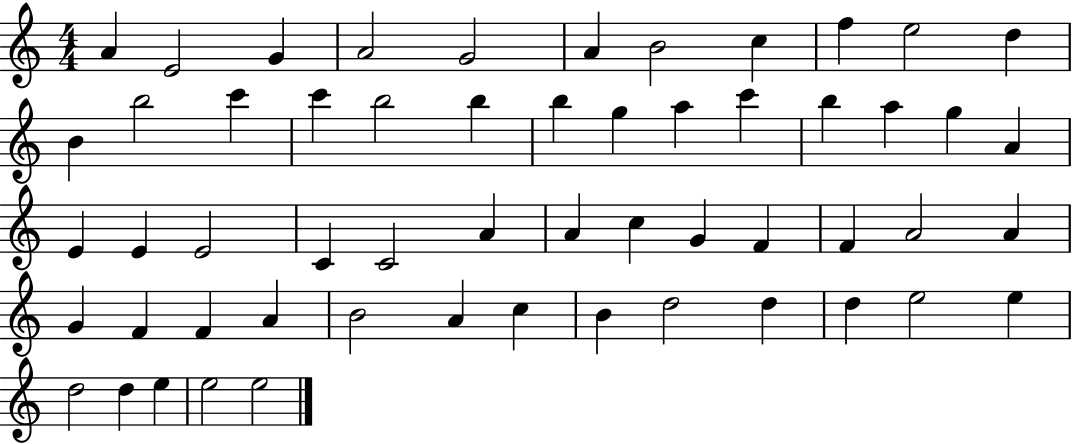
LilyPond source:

{
  \clef treble
  \numericTimeSignature
  \time 4/4
  \key c \major
  a'4 e'2 g'4 | a'2 g'2 | a'4 b'2 c''4 | f''4 e''2 d''4 | \break b'4 b''2 c'''4 | c'''4 b''2 b''4 | b''4 g''4 a''4 c'''4 | b''4 a''4 g''4 a'4 | \break e'4 e'4 e'2 | c'4 c'2 a'4 | a'4 c''4 g'4 f'4 | f'4 a'2 a'4 | \break g'4 f'4 f'4 a'4 | b'2 a'4 c''4 | b'4 d''2 d''4 | d''4 e''2 e''4 | \break d''2 d''4 e''4 | e''2 e''2 | \bar "|."
}